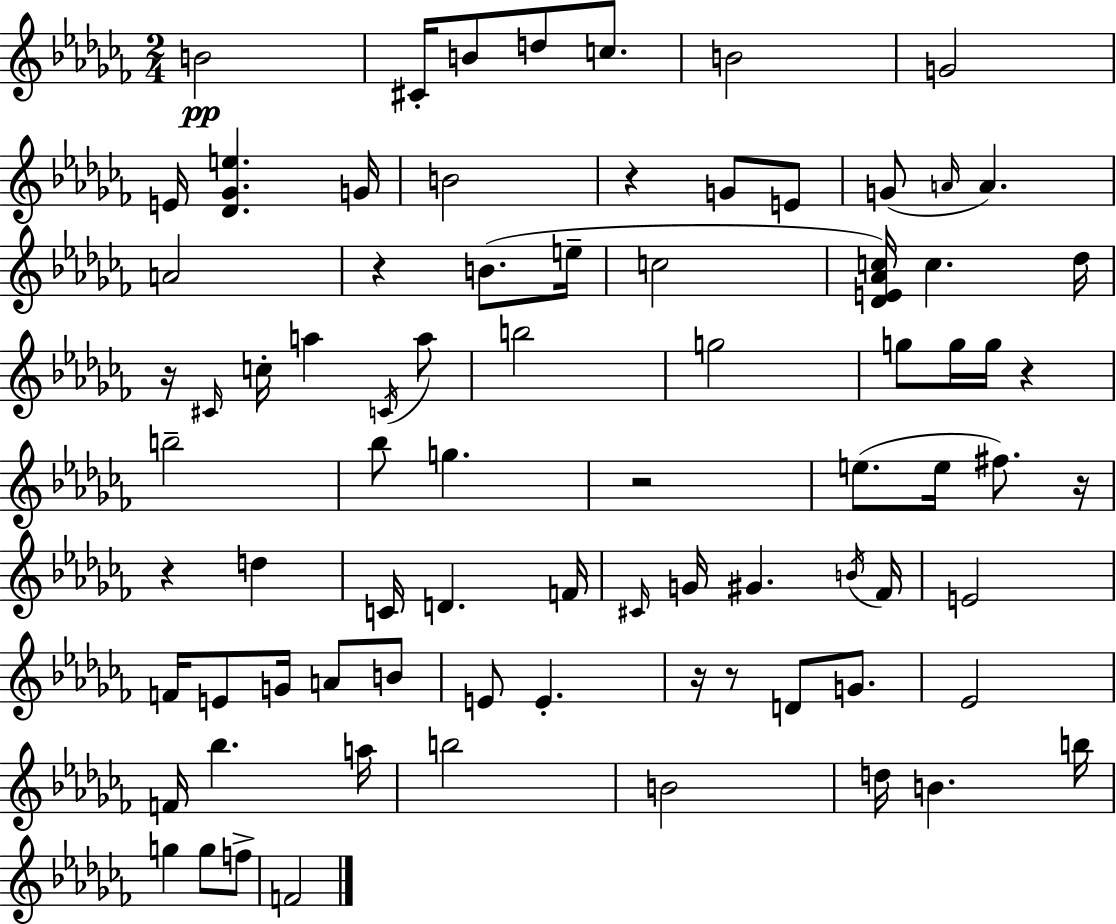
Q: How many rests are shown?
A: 9